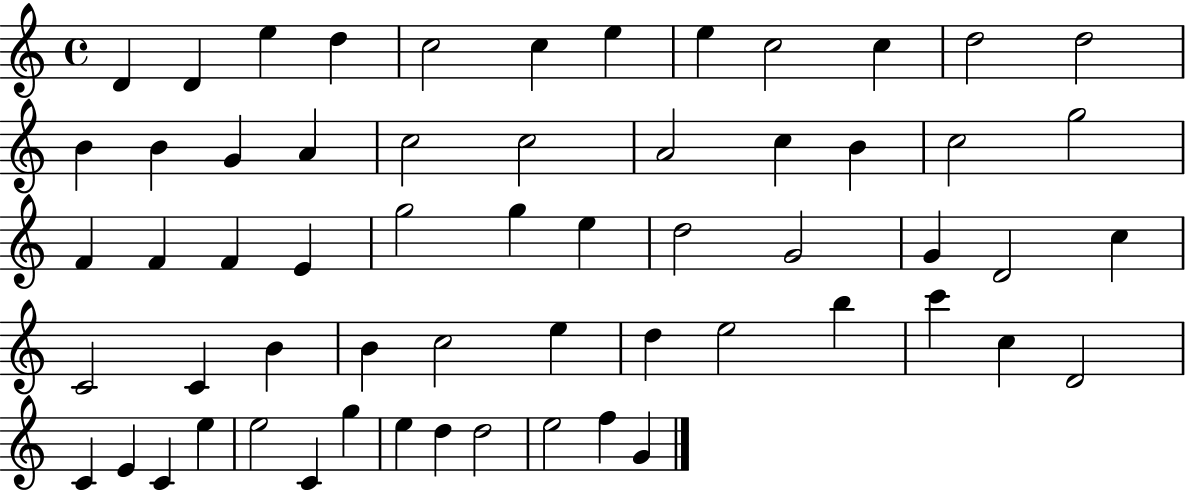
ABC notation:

X:1
T:
M:C
L:1/8
K:C
D2 D2 e2 d2 | c4 c2 e2 | e2 c4 c2 | d4 d4 |
B2 B2 G2 A2 | c4 c4 | A4 c2 B2 | c4 g4 |
F2 F2 F2 E2 | g4 g2 e2 | d4 G4 | G2 D4 c2 |
C4 C2 B2 | B2 c4 e2 | d2 e4 b2 | c'2 c2 D4 |
C2 E2 C2 e2 | e4 C2 g2 | e2 d2 d4 | e4 f2 G2 |]